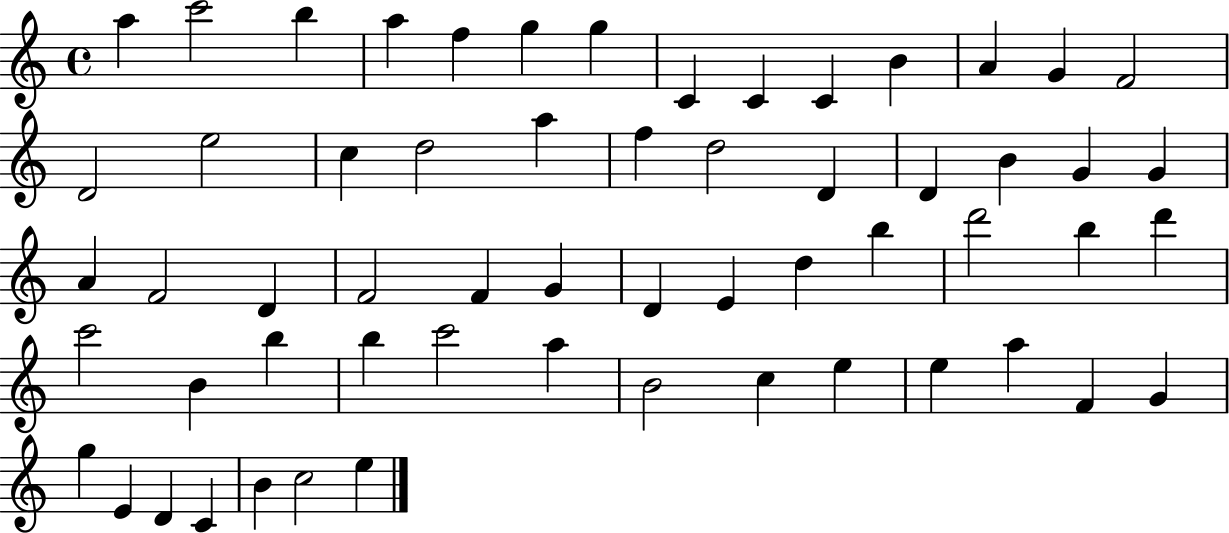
A5/q C6/h B5/q A5/q F5/q G5/q G5/q C4/q C4/q C4/q B4/q A4/q G4/q F4/h D4/h E5/h C5/q D5/h A5/q F5/q D5/h D4/q D4/q B4/q G4/q G4/q A4/q F4/h D4/q F4/h F4/q G4/q D4/q E4/q D5/q B5/q D6/h B5/q D6/q C6/h B4/q B5/q B5/q C6/h A5/q B4/h C5/q E5/q E5/q A5/q F4/q G4/q G5/q E4/q D4/q C4/q B4/q C5/h E5/q